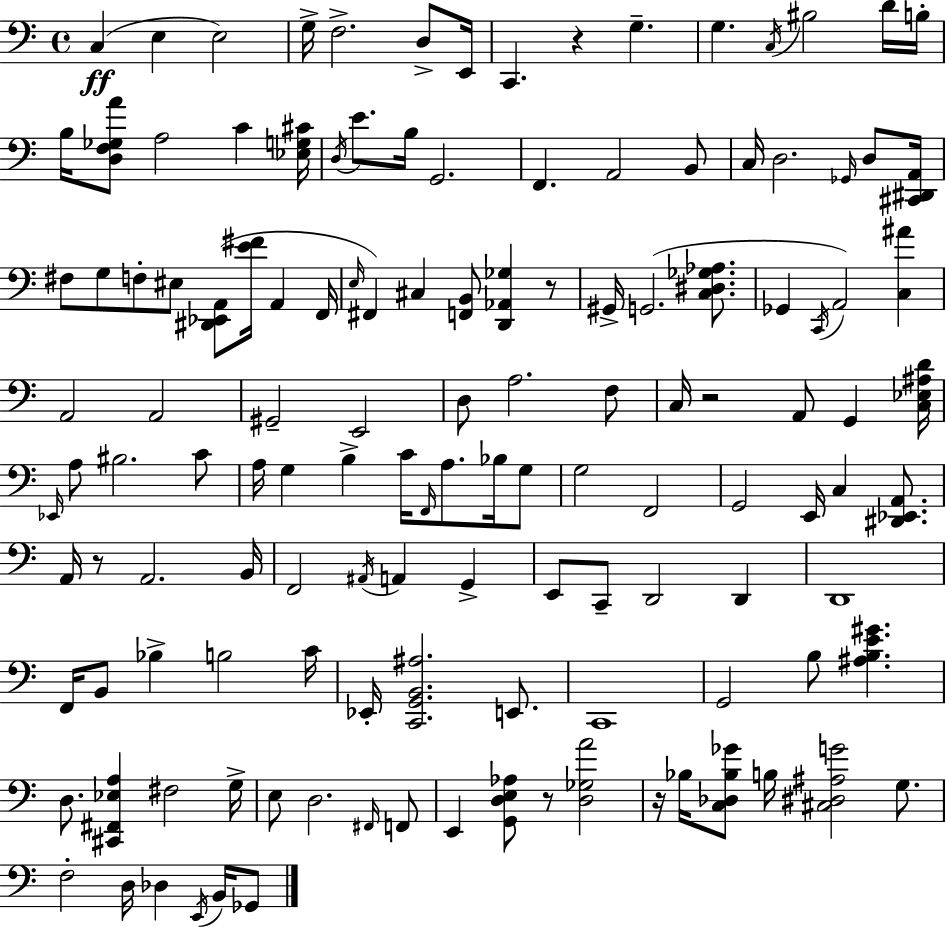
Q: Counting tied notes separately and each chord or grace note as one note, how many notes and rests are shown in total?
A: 132